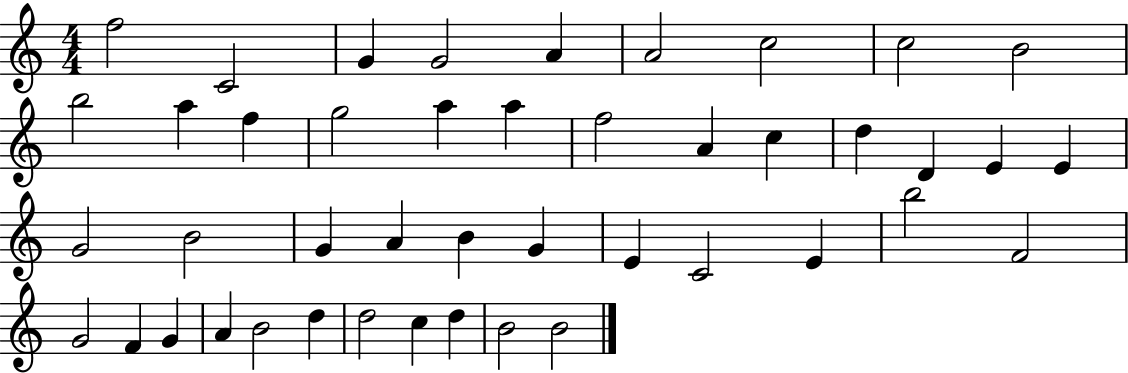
{
  \clef treble
  \numericTimeSignature
  \time 4/4
  \key c \major
  f''2 c'2 | g'4 g'2 a'4 | a'2 c''2 | c''2 b'2 | \break b''2 a''4 f''4 | g''2 a''4 a''4 | f''2 a'4 c''4 | d''4 d'4 e'4 e'4 | \break g'2 b'2 | g'4 a'4 b'4 g'4 | e'4 c'2 e'4 | b''2 f'2 | \break g'2 f'4 g'4 | a'4 b'2 d''4 | d''2 c''4 d''4 | b'2 b'2 | \break \bar "|."
}